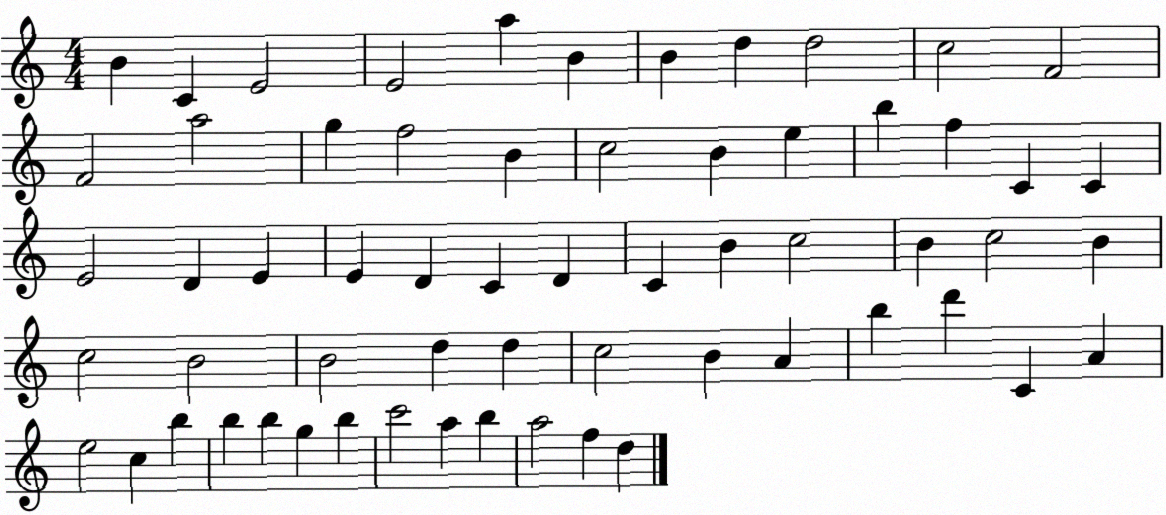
X:1
T:
M:4/4
L:1/8
K:C
B2 C2 E4 | E4 a2 B2 | B2 d2 d4 | c4 F4 |
F4 a4 | g2 f4 B2 | c4 B2 e2 | b2 f2 C2 C2 |
E4 D2 E2 | E2 D2 C2 D2 | C2 B2 c4 | B2 c4 B2 |
c4 B4 | B4 d2 d2 | c4 B2 A2 | b2 d'2 C2 A2 |
e4 c2 b2 | b2 b2 g2 b2 | c'4 a2 b2 | a4 f2 d2 |]